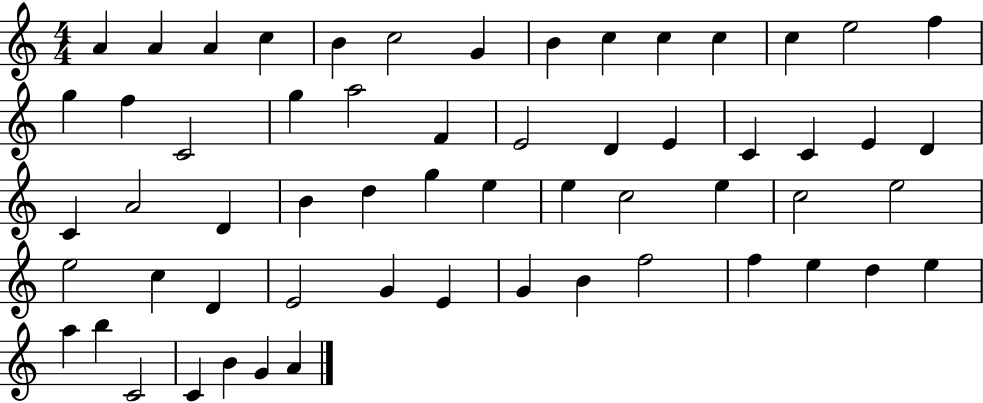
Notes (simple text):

A4/q A4/q A4/q C5/q B4/q C5/h G4/q B4/q C5/q C5/q C5/q C5/q E5/h F5/q G5/q F5/q C4/h G5/q A5/h F4/q E4/h D4/q E4/q C4/q C4/q E4/q D4/q C4/q A4/h D4/q B4/q D5/q G5/q E5/q E5/q C5/h E5/q C5/h E5/h E5/h C5/q D4/q E4/h G4/q E4/q G4/q B4/q F5/h F5/q E5/q D5/q E5/q A5/q B5/q C4/h C4/q B4/q G4/q A4/q